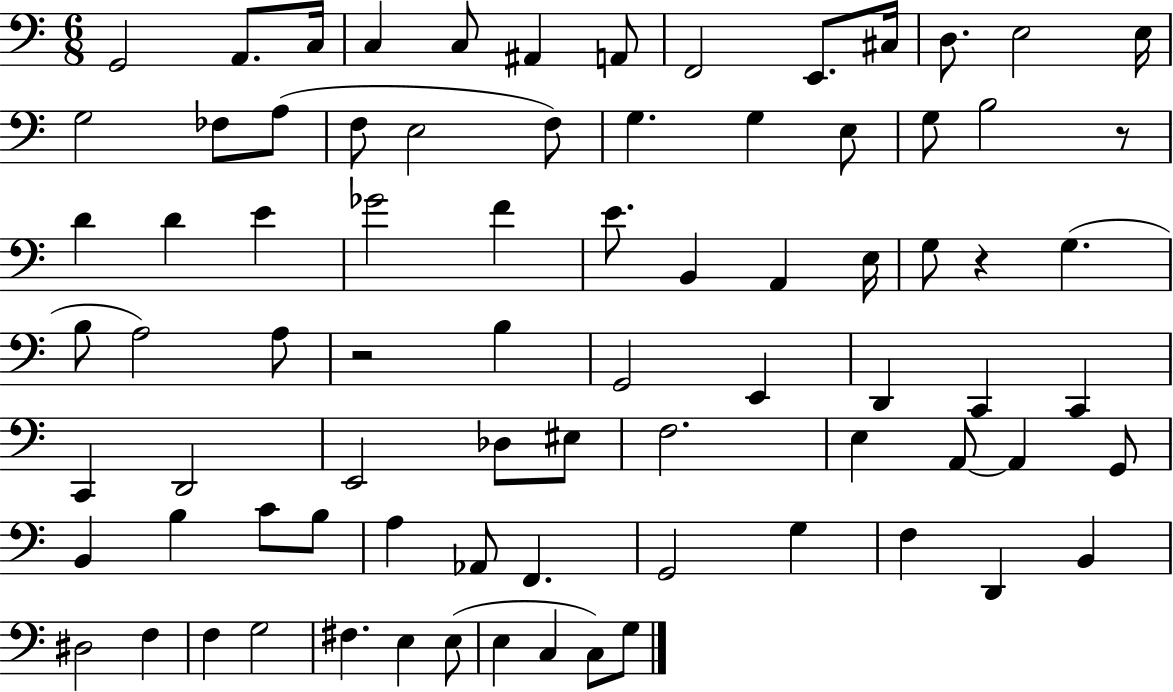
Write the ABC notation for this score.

X:1
T:
M:6/8
L:1/8
K:C clef=bass
G,,4 A,,3/2 C,/2 | C,2 C, ^A,,2 =A,, | F,,4 E,,3/2 ^C,/2 | D,3/2 E,4 E,/2 |
G,4 _F, (A, | F, E,4 F,) | G,3 G,2 E, | G, B,4 z |
D2 D2 E2 | _G4 F2 | E3/2 B,,2 A,,2 E,/2 | G, z2 (G,3 |
B, A,4) A, | z4 B,2 | G,,4 E,,2 | D,,2 C,,2 C,,2 |
C,,2 D,,4 | E,,4 _D, ^E, | F,6 | E,2 A,,- A,,2 G,, |
B,,2 B,2 C B, | A,2 _A,, F,,3 | G,,4 G,2 | F,2 D,,2 B,,2 |
^D,4 F,2 | F,2 G,4 | ^F,3 E,2 (E, | E,2 C,2 C,) G, |]